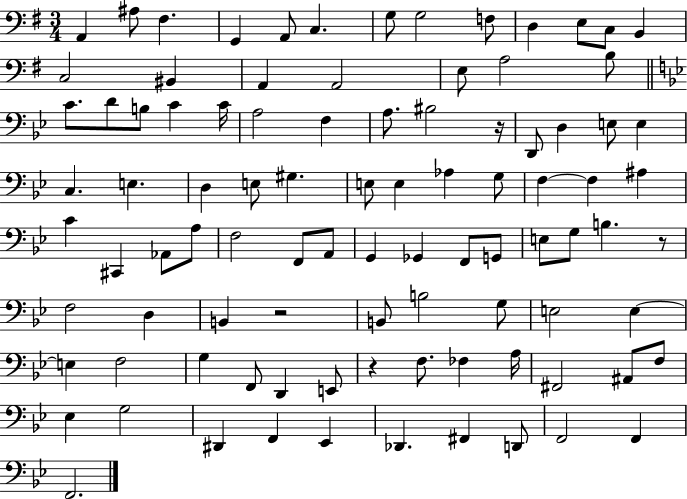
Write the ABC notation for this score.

X:1
T:
M:3/4
L:1/8
K:G clef=bass
A,,2 ^A, F,3 | G,,2 A,, C,3 | G, G,4 =F, | D,2 E, C, B,,2 |
C,4 ^B,,2 | A,,2 A,,4 | E, A,4 B, ||
K:Bb clef=bass
C3/2 D =B, C2 C/2 | A,4 F,2 | A,3/2 ^B,4 z/2 | D,, D,2 =E, =E,2 |
C,3 =E,3 | D,2 =E, ^G,3 | =E, =E,2 _A,2 G, | F,2- F,2 ^A,2 |
C2 ^C,,2 _A,, =A, | F,4 F,, A,, | G,,2 _G,,2 F,, =G,, | =E, G, =B,3 z |
F,4 D,2 | =B,,2 z4 | =B,, =B,4 G, | =E,4 =E,2- |
=E,2 F,4 | G,2 F,, D,,2 =E,, | z2 F,3/2 _F,2 A,/2 | ^F,,4 ^A,, =F, |
E,2 G,4 | ^D,,2 F,,2 E,,2 | _D,,3 ^F,,2 =D,, | F,,4 F,,2 |
F,,6 |]